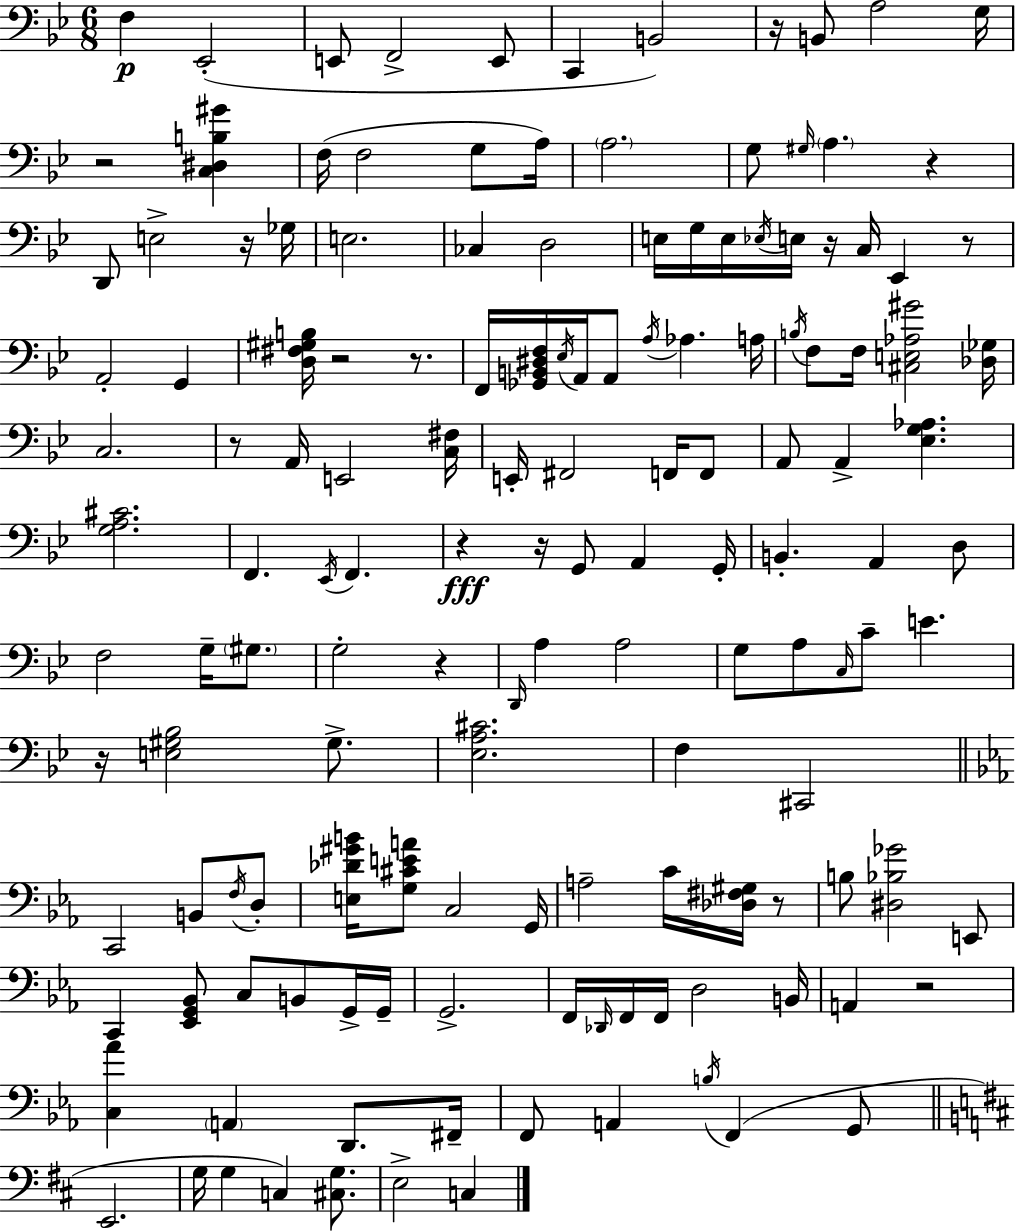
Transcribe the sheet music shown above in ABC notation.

X:1
T:
M:6/8
L:1/8
K:Gm clef=bass
!p!F,2 (.E,,4 | =E,, !accent!F,,4 =E,, | C,,2 =B,,4) | z/2 =B,, A,4 G,/2 |
z4 [C,^D,=B,^G]2 | (F,/2 F,4 G, A,/2) | A,6 | G, {^G,/2} A,3 z2 |
D,, !accent!=E,4 z/2 _G,/2 | =E,6 | _C,2 D,4 | =E,/2 G,/2 =E,/2 {/_E,/2} =E,/2 z/2 C,/2 _E,,2 z |
.A,,4 G,,2 | [D,^F,^G,=B,]/2 z4 z3/2 | F,,/2 [_G,,=B,,^D,F,]/2 {/E,/2} A,,/2 A,, {/A,/2} _A,3 =A,/2 | {/=B,/2} F, F,/2 [^C,=E,_A,^G]4 [_D,_G,]/2 |
C,6 | z A,,/2 =E,,4 [C,^F,]/2 | .=E,,/2 ^F,,4 =F,,/2 =F,, | A,, !accent!A,,2 [E,G,_A,]3 |
[G,A,^C]6 | F,,3 {/E,,/2} F,,3 | !fff!z2 z/2 G,, A,,2 .G,,/2 | .=B,,3 A,,2 D, |
F,4 !tenuto!G,/2 ^G,3/2 | .G,4 z2 | {D,,/2} A,2 A,4 | G, A, {C,/2} !tenuto!C =E3 |
z/2 [=E,^G,B,]4 !accent!^G,3/2 | [E,A,^C]6 | F,2 ^C,,4 ||
K:Cm clef=bass
C,,4 =B,, {/F,/2} .D, | [=E,_D^G=B]/2 [=G,^C=E=A] =C,4 =G,,/2 | !tenuto!=A,4 C/2 [_D,^F,^G,]/2 z | =B, [^D,_B,_G]4 =E,, |
C,,2 [E,,G,,B,,] C, =B,, !accent!G,,/2 !tenuto!G,,/2 | !accent!G,,6 | F,,/2 {_D,,/2} F,,/2 F,,/2 =D,4 =B,,/2 | =A,,2 z4 |
[C,A]2 =A,,2 D,,3/2 !tenuto!^F,,/2 | F,, =A,,2 {/=B,/2} (F,,2 G,, ||
K:Bm clef=bass
E,,6 | G,/2 G,2 =C,2) [^C,G,]3/2 | !accent!E,4 =C,2 |]